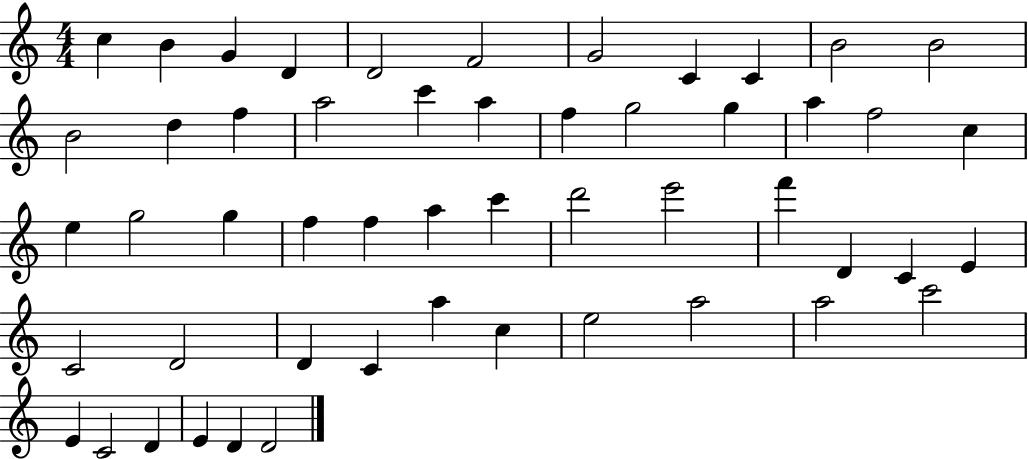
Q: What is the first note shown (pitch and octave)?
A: C5